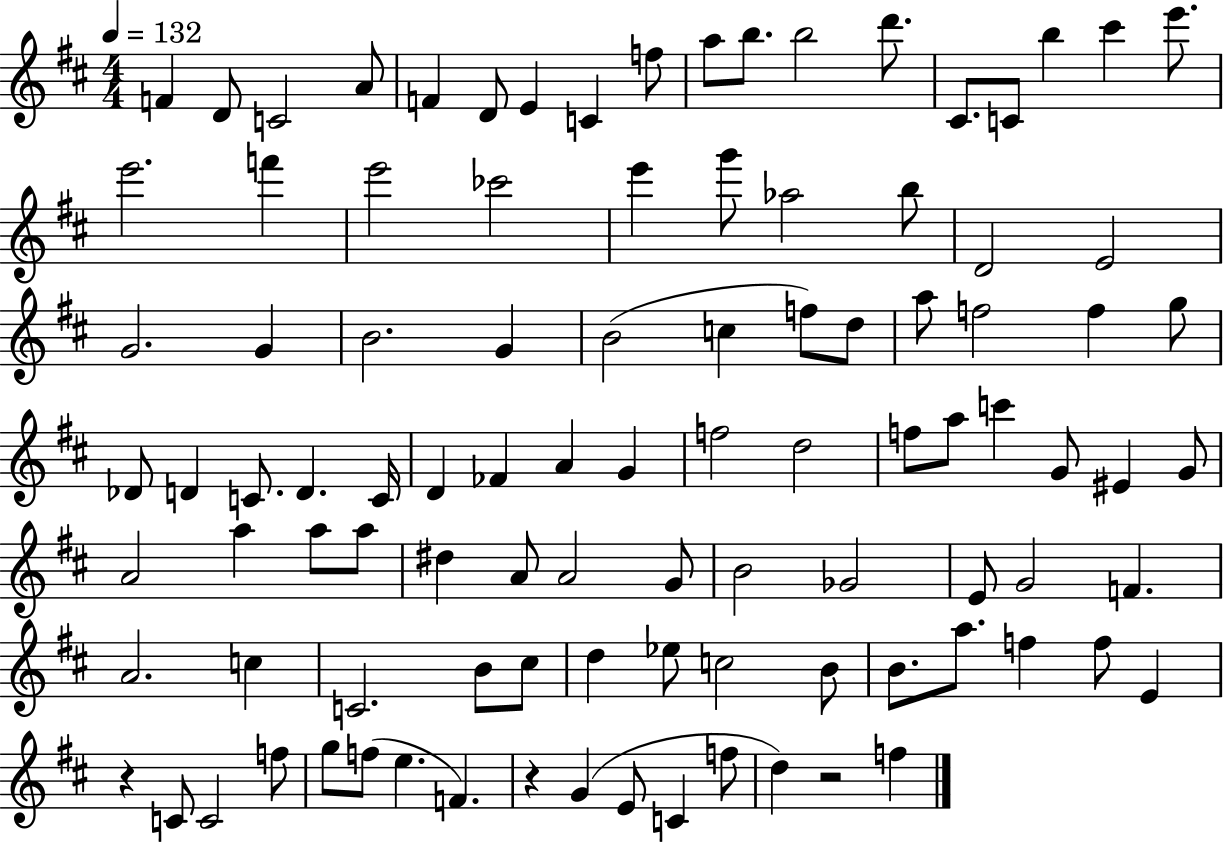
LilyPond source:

{
  \clef treble
  \numericTimeSignature
  \time 4/4
  \key d \major
  \tempo 4 = 132
  f'4 d'8 c'2 a'8 | f'4 d'8 e'4 c'4 f''8 | a''8 b''8. b''2 d'''8. | cis'8. c'8 b''4 cis'''4 e'''8. | \break e'''2. f'''4 | e'''2 ces'''2 | e'''4 g'''8 aes''2 b''8 | d'2 e'2 | \break g'2. g'4 | b'2. g'4 | b'2( c''4 f''8) d''8 | a''8 f''2 f''4 g''8 | \break des'8 d'4 c'8. d'4. c'16 | d'4 fes'4 a'4 g'4 | f''2 d''2 | f''8 a''8 c'''4 g'8 eis'4 g'8 | \break a'2 a''4 a''8 a''8 | dis''4 a'8 a'2 g'8 | b'2 ges'2 | e'8 g'2 f'4. | \break a'2. c''4 | c'2. b'8 cis''8 | d''4 ees''8 c''2 b'8 | b'8. a''8. f''4 f''8 e'4 | \break r4 c'8 c'2 f''8 | g''8 f''8( e''4. f'4.) | r4 g'4( e'8 c'4 f''8 | d''4) r2 f''4 | \break \bar "|."
}